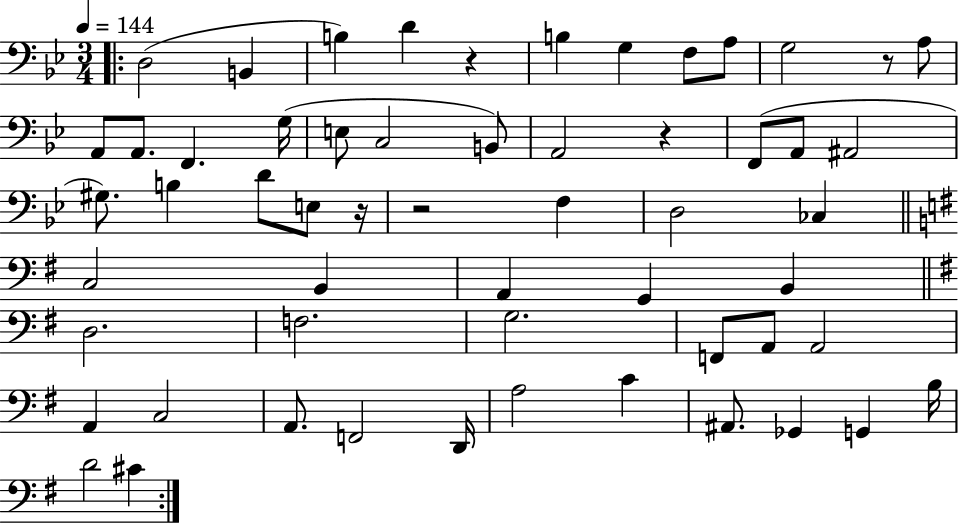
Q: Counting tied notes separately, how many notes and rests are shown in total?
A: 57